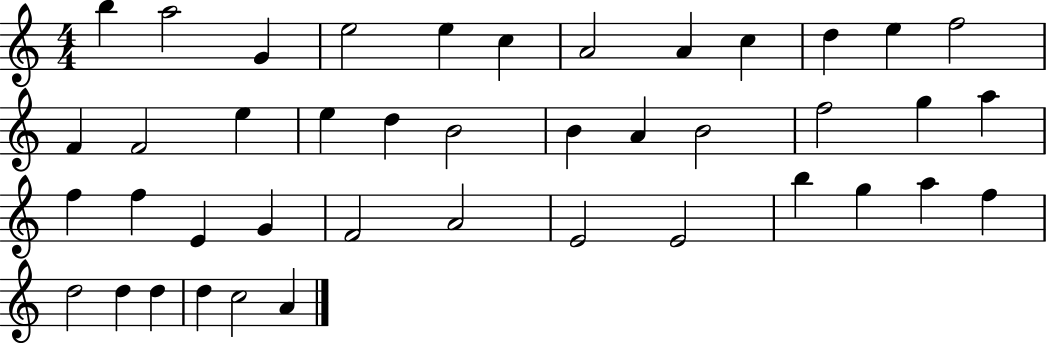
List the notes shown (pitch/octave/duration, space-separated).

B5/q A5/h G4/q E5/h E5/q C5/q A4/h A4/q C5/q D5/q E5/q F5/h F4/q F4/h E5/q E5/q D5/q B4/h B4/q A4/q B4/h F5/h G5/q A5/q F5/q F5/q E4/q G4/q F4/h A4/h E4/h E4/h B5/q G5/q A5/q F5/q D5/h D5/q D5/q D5/q C5/h A4/q